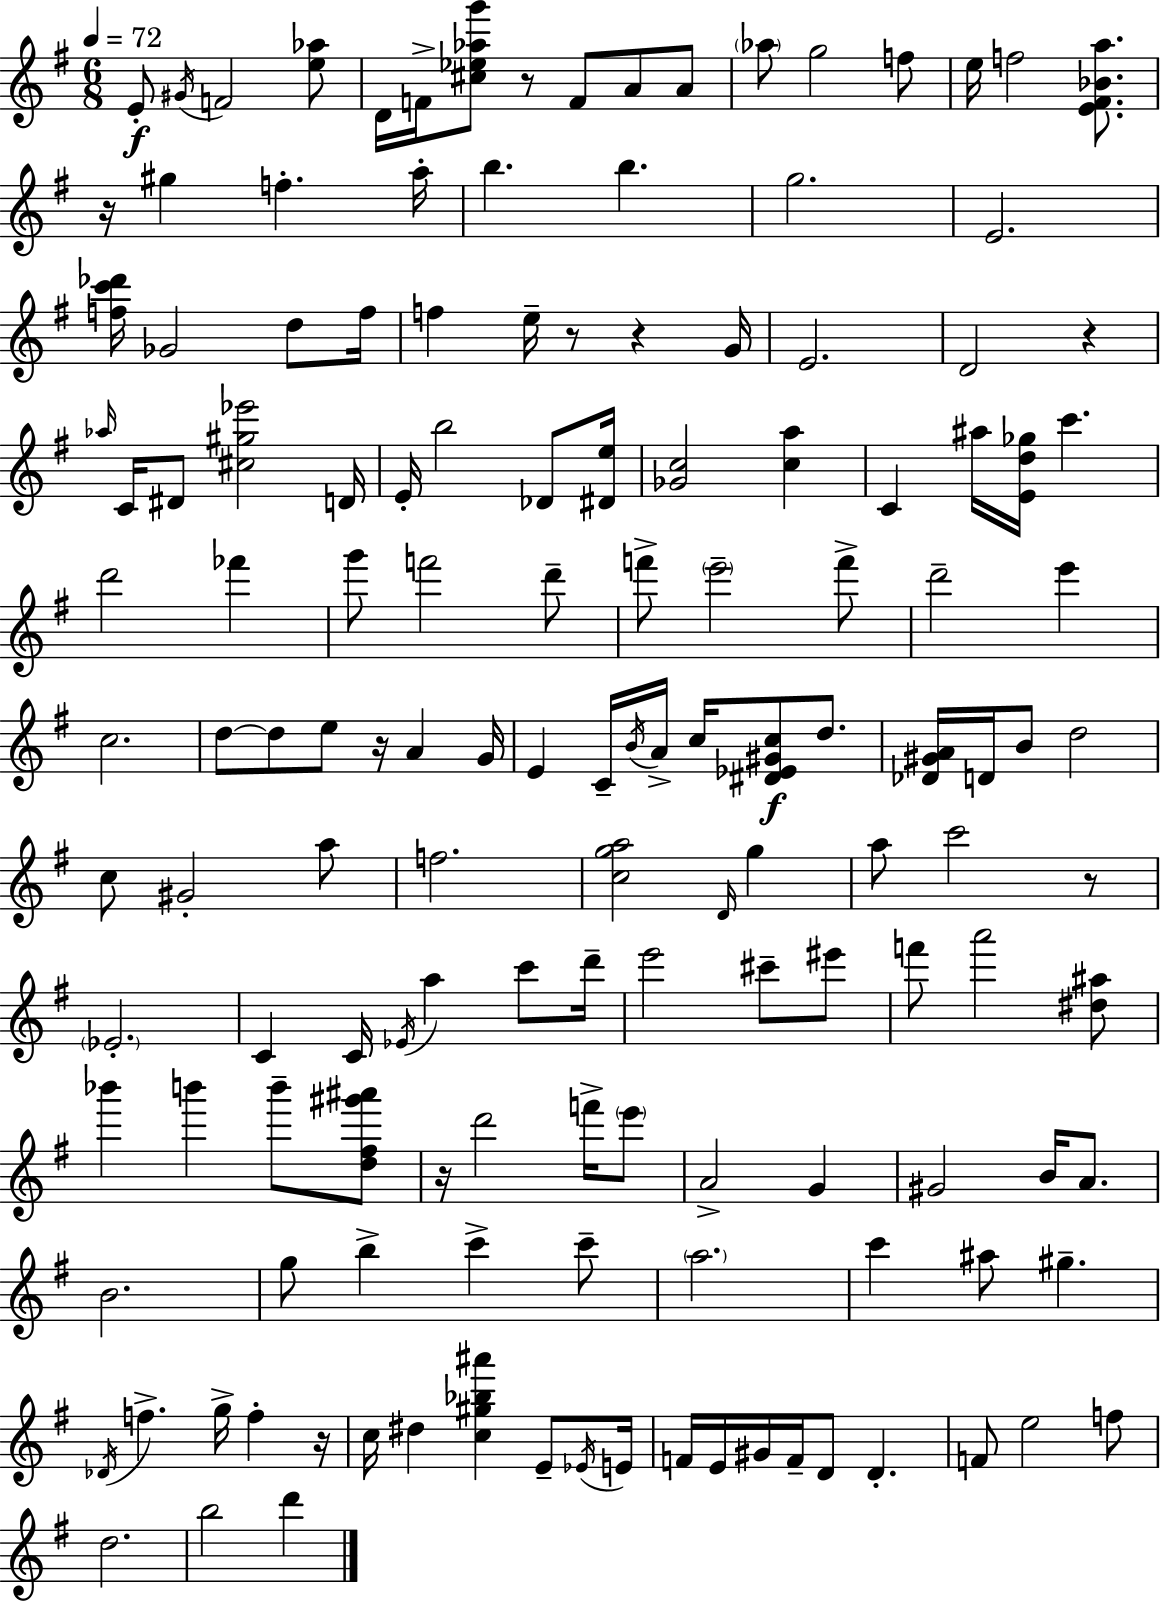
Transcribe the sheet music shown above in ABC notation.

X:1
T:
M:6/8
L:1/8
Q:1/4=72
K:G
!f!.E {/^G/2} =F4 [e_a] | D/2 !accent!=F/2 [^c_e_ag'] z =F =A =A | _a g4 =f | e/2 =f4 [E^F_Ba]3/2 |
z/2 ^g2 .=f3 .a/2 | b3 b3 | g6 | E6 |
[=fc'_d']/2 _G4 =d =f/2 | =f2 !tenuto!e/2 z z2 G/2 | E6 | D4 z2 |
{_a/2} C/2 ^D [^c^g_e']4 =D/2 | .E/2 b4 _D [^De]/2 | [_Gc]4 [ca]2 | C2 ^a/2 [Ed_g]/2 c'3 |
d'4 _f'2 | g' =f'4 !tenuto!d' | !accent!=f' !tenuto!e'4 !accent!=f' | !tenuto!d'4 e'2 |
c6 | d- d e z/2 A2 G/2 | E2 !tenuto!C/2 {/B/2} !accent!A/2 c/2 !f![^D_E^Gc] =d3/2 | [_D^GA]/2 =D/2 B =d4 |
c .^G4 a | =f6 | [cga]4 {D/2} g2 | a c'4 z |
._E6 | C2 C/2 {/_E/2} a2 c' !tenuto!d'/2 | e'4 !tenuto!^c' ^e' | =f' a'4 [^d^a] |
_b'2 =b'2 !tenuto!=b' [df^g'^a'] | z/2 d'4 !accent!=f'/2 e' | !accent!A4 G2 | ^G4 B/2 A3/2 |
B6 | g !accent!b2 !accent!c'2 !tenuto!c' | a6 | c'2 ^a !tenuto!^g3 |
{/_D/2} !accent!=f3 !accent!g/2 .=f2 z/2 | c/2 ^d2 [c^g_b^a']2 !tenuto!E {/_E/2} =E/2 | =F/2 E/2 ^G/2 !tenuto!=F/2 D .D3 | =F e4 =f |
d6 | b4 d'2 |]